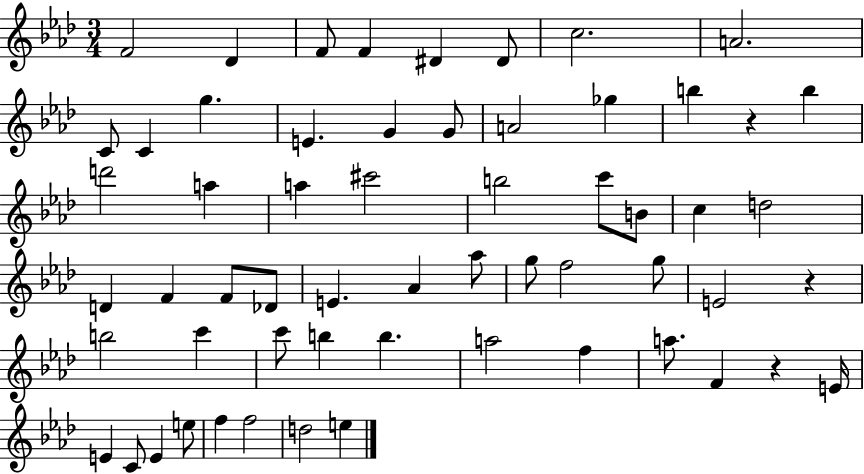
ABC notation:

X:1
T:
M:3/4
L:1/8
K:Ab
F4 D2 | F F2 ^D2 ^D | c6 | =A6 |
C C2 g3 | =E3 G2 G | =A4 _g2 | =b2 z2 =b2 |
=d'4 =a2 | =a2 ^c'4 | =b4 c' =B | c2 =d4 |
=D2 F2 F _D | =E3 A2 a | g f4 g | =E4 z2 |
=b4 c'2 | c' =b2 =b3 | =a4 f2 | =a3/2 F2 z2 =E/2 |
=E2 C =E2 =e | f2 f4 | =d4 =e2 |]